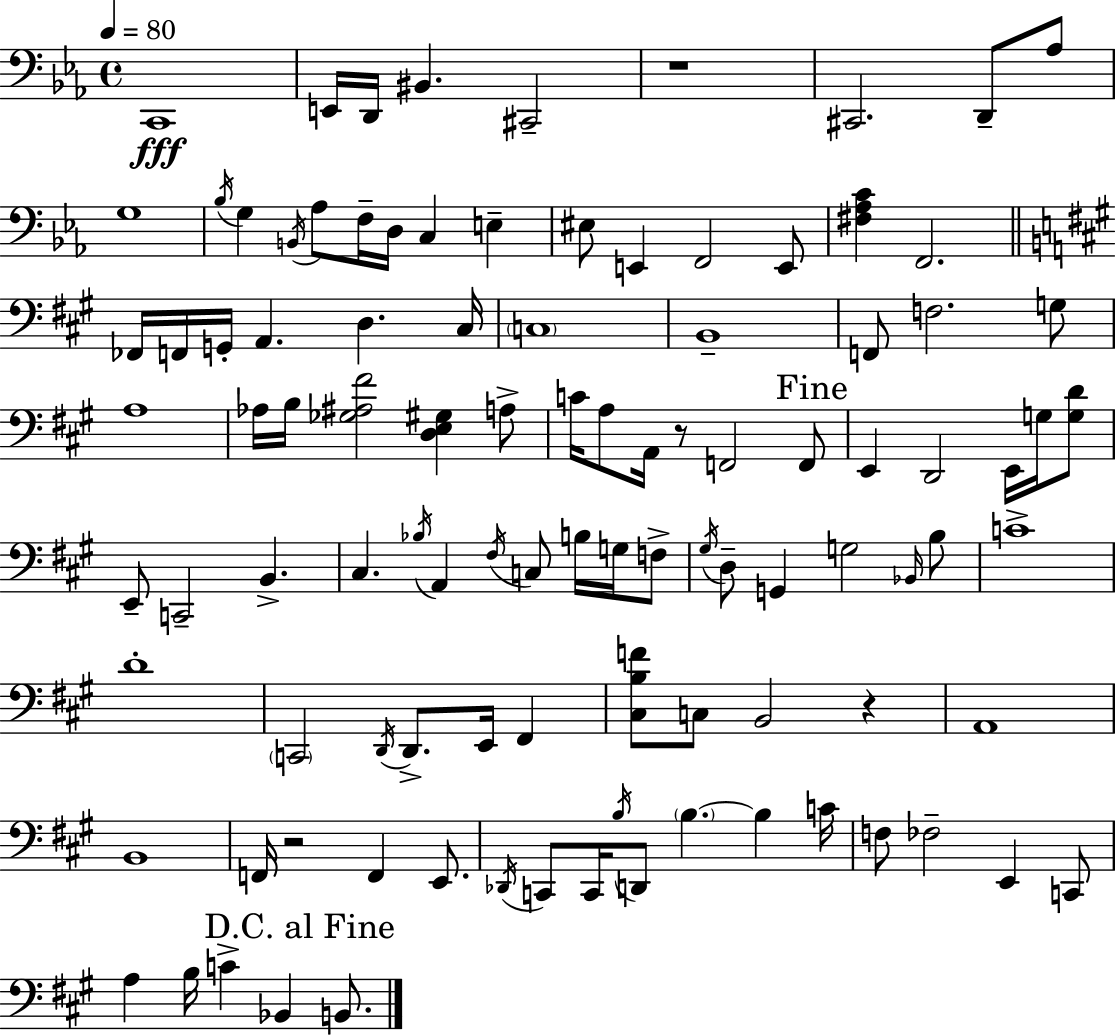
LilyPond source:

{
  \clef bass
  \time 4/4
  \defaultTimeSignature
  \key ees \major
  \tempo 4 = 80
  c,1\fff | e,16 d,16 bis,4. cis,2-- | r1 | cis,2. d,8-- aes8 | \break g1 | \acciaccatura { bes16 } g4 \acciaccatura { b,16 } aes8 f16-- d16 c4 e4-- | eis8 e,4 f,2 e,8 | <fis aes c'>4 f,2. | \break \bar "||" \break \key a \major fes,16 f,16 g,16-. a,4. d4. cis16 | \parenthesize c1 | b,1-- | f,8 f2. g8 | \break a1 | aes16 b16 <ges ais fis'>2 <d e gis>4 a8-> | c'16 a8 a,16 r8 f,2 f,8 | \once \override Score.RehearsalMark.break-visibility = #begin-of-line-invisible \once \override Score.RehearsalMark.self-alignment-X = #RIGHT \mark "Fine" e,4 d,2 e,16 g16 <g d'>8 | \break e,8-- c,2-- b,4.-> | cis4. \acciaccatura { bes16 } a,4 \acciaccatura { fis16 } c8 b16 g16 f8-> | \acciaccatura { gis16 } d8-- g,4 g2 \grace { bes,16 } b8 | c'1-> | \break d'1-. | \parenthesize c,2 \acciaccatura { d,16 } d,8.-> e,16 fis,4 | <cis b f'>8 c8 b,2 r4 | a,1 | \break b,1 | f,16 r2 f,4 e,8. | \acciaccatura { des,16 } c,8 c,16 \acciaccatura { b16 } d,8 \parenthesize b4.~ b4 c'16 | f8 fes2-- e,4 c,8 | \break a4 b16 c'4-> bes,4 b,8. | \once \override Score.RehearsalMark.break-visibility = #begin-of-line-invisible \once \override Score.RehearsalMark.self-alignment-X = #RIGHT \mark "D.C. al Fine" \bar "|."
}